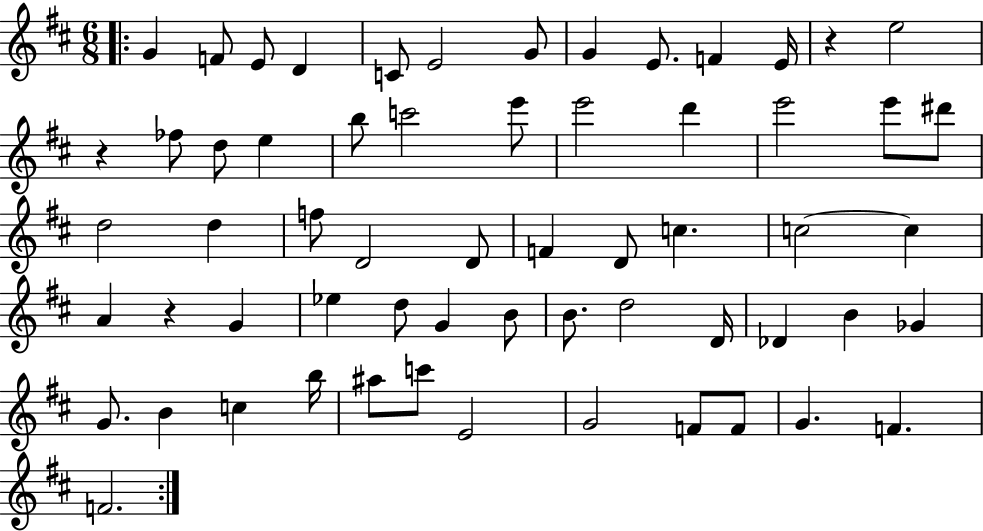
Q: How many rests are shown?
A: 3